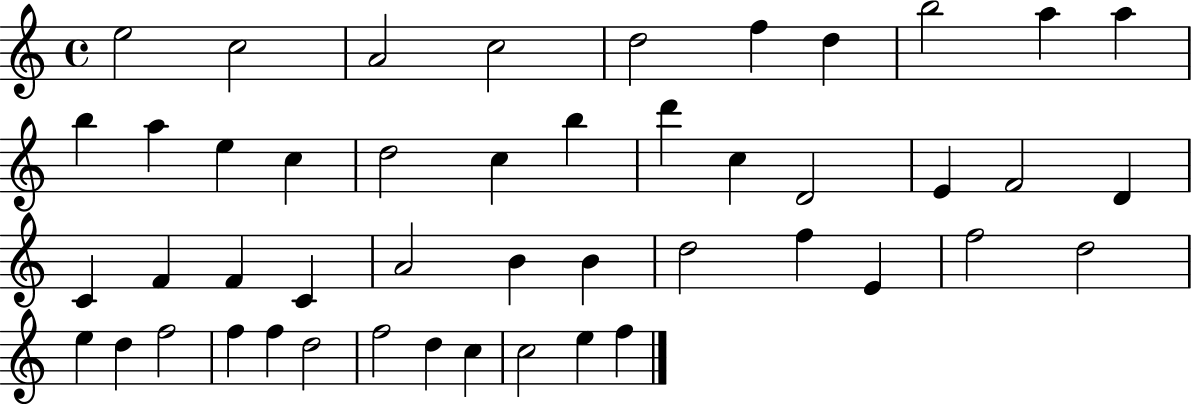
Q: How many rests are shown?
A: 0